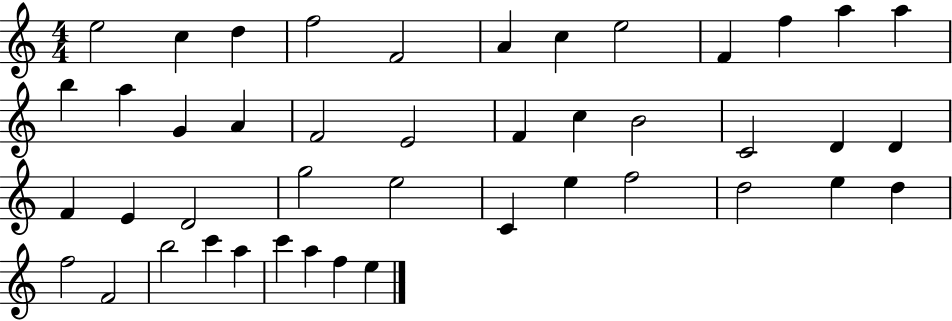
E5/h C5/q D5/q F5/h F4/h A4/q C5/q E5/h F4/q F5/q A5/q A5/q B5/q A5/q G4/q A4/q F4/h E4/h F4/q C5/q B4/h C4/h D4/q D4/q F4/q E4/q D4/h G5/h E5/h C4/q E5/q F5/h D5/h E5/q D5/q F5/h F4/h B5/h C6/q A5/q C6/q A5/q F5/q E5/q